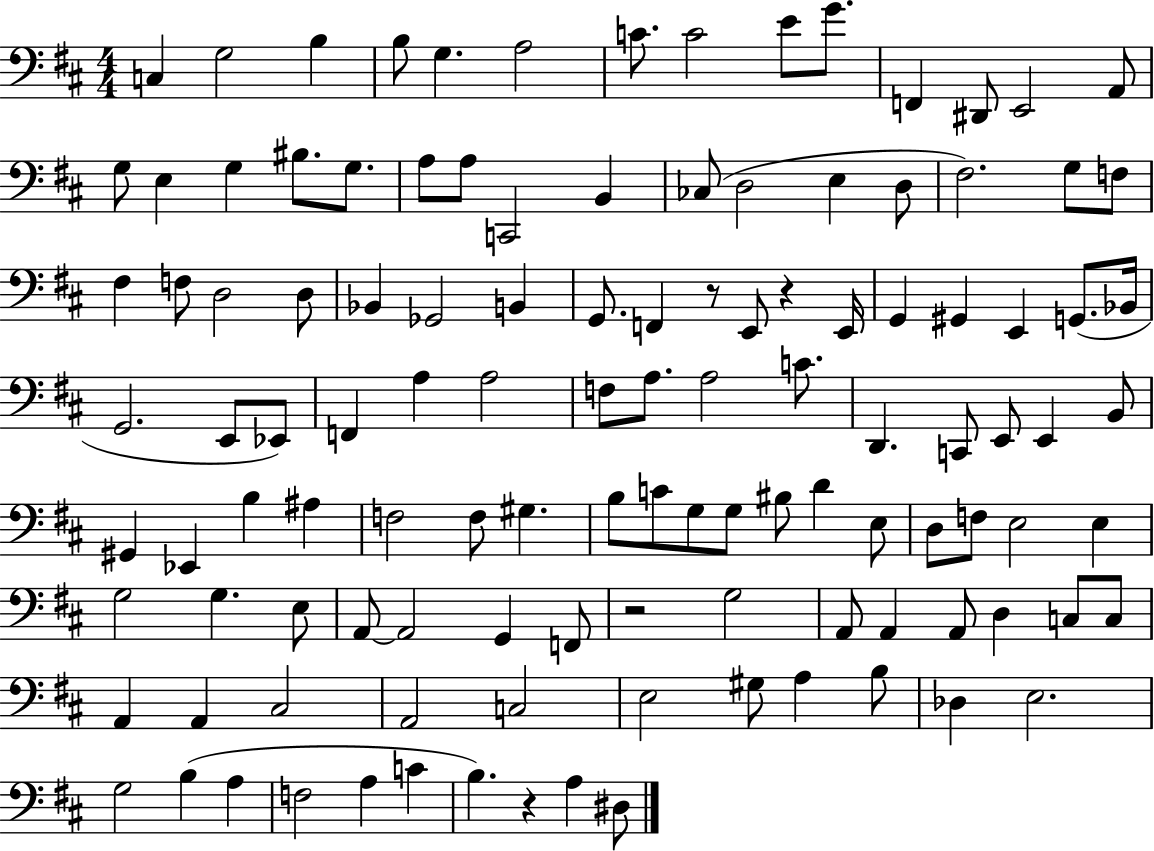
C3/q G3/h B3/q B3/e G3/q. A3/h C4/e. C4/h E4/e G4/e. F2/q D#2/e E2/h A2/e G3/e E3/q G3/q B#3/e. G3/e. A3/e A3/e C2/h B2/q Cb3/e D3/h E3/q D3/e F#3/h. G3/e F3/e F#3/q F3/e D3/h D3/e Bb2/q Gb2/h B2/q G2/e. F2/q R/e E2/e R/q E2/s G2/q G#2/q E2/q G2/e. Bb2/s G2/h. E2/e Eb2/e F2/q A3/q A3/h F3/e A3/e. A3/h C4/e. D2/q. C2/e E2/e E2/q B2/e G#2/q Eb2/q B3/q A#3/q F3/h F3/e G#3/q. B3/e C4/e G3/e G3/e B#3/e D4/q E3/e D3/e F3/e E3/h E3/q G3/h G3/q. E3/e A2/e A2/h G2/q F2/e R/h G3/h A2/e A2/q A2/e D3/q C3/e C3/e A2/q A2/q C#3/h A2/h C3/h E3/h G#3/e A3/q B3/e Db3/q E3/h. G3/h B3/q A3/q F3/h A3/q C4/q B3/q. R/q A3/q D#3/e